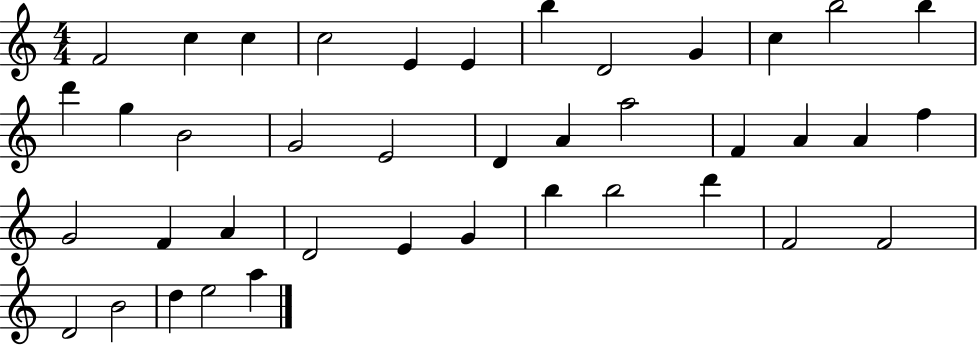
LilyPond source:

{
  \clef treble
  \numericTimeSignature
  \time 4/4
  \key c \major
  f'2 c''4 c''4 | c''2 e'4 e'4 | b''4 d'2 g'4 | c''4 b''2 b''4 | \break d'''4 g''4 b'2 | g'2 e'2 | d'4 a'4 a''2 | f'4 a'4 a'4 f''4 | \break g'2 f'4 a'4 | d'2 e'4 g'4 | b''4 b''2 d'''4 | f'2 f'2 | \break d'2 b'2 | d''4 e''2 a''4 | \bar "|."
}